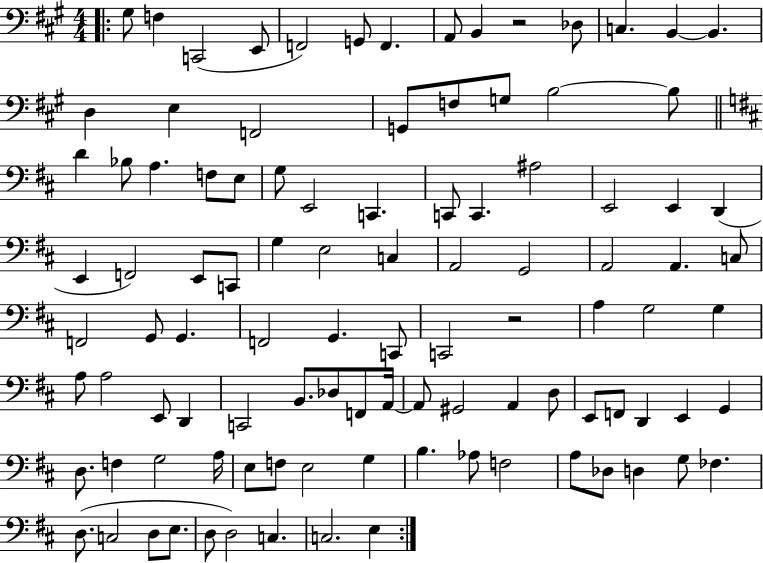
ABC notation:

X:1
T:
M:4/4
L:1/8
K:A clef=bass
|: G, =F,2 (=C,,4 E,, | =F,,4) =G,, =F,,3 | A,, B,,2 z4 _D, | =C,3 B,,2- B,,3 |
D,2 E,2 =F,,4 | =G,, =F, =G, B,4- B, ||
K:Bm clef=bass
D2 _B, A,3 =F, E, | G, E,,4 =C,,3 | =C,, =C,,3 ^A,4 | E,,4 E,,2 (D,,2 |
E,,2 =F,,4) E,, =C,, | G,2 E,4 =C,2 | A,,4 G,,4 | A,,4 A,,3 =C, |
=F,,4 G,, G,,3 | =F,,4 G,,3 =C,, | =C,,4 z4 | A,2 G,4 G,2 |
A, A,4 E,, D,,2 | =C,,4 B,,3/2 _D, =F,, A,,/2- | A,, ^G,,4 A,,2 D, | E,, =F,, D,,2 E,,2 G,,2 |
D,3/2 =F,2 G,4 A,/2 | E, =F, E,4 G,2 | B,3 _A, =F,4 | A, _D, =D,2 G, _F,3 |
(D,3/2 =C,4 D, E,3/2 | D, D,4) =C,3 | =C,6 E,2 :|